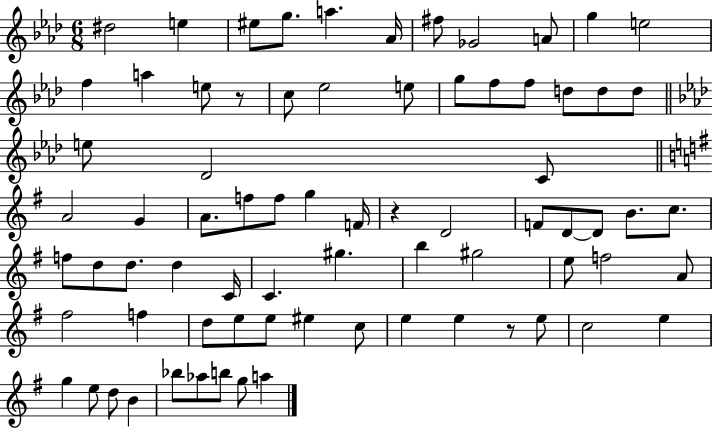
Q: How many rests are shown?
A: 3